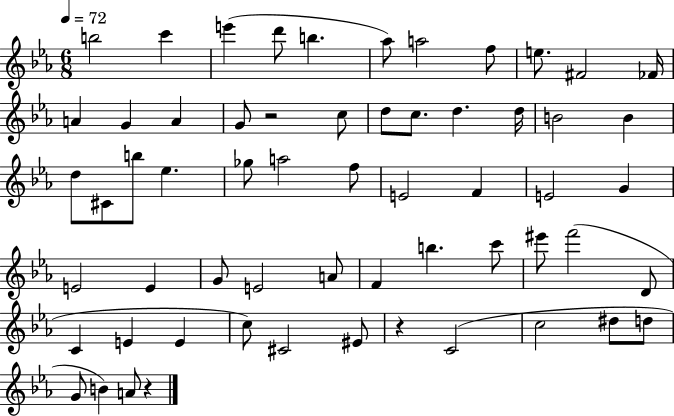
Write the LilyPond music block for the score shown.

{
  \clef treble
  \numericTimeSignature
  \time 6/8
  \key ees \major
  \tempo 4 = 72
  b''2 c'''4 | e'''4( d'''8 b''4. | aes''8) a''2 f''8 | e''8. fis'2 fes'16 | \break a'4 g'4 a'4 | g'8 r2 c''8 | d''8 c''8. d''4. d''16 | b'2 b'4 | \break d''8 cis'8 b''8 ees''4. | ges''8 a''2 f''8 | e'2 f'4 | e'2 g'4 | \break e'2 e'4 | g'8 e'2 a'8 | f'4 b''4. c'''8 | eis'''8 f'''2( d'8 | \break c'4 e'4 e'4 | c''8) cis'2 eis'8 | r4 c'2( | c''2 dis''8 d''8 | \break g'8 b'4) a'8 r4 | \bar "|."
}